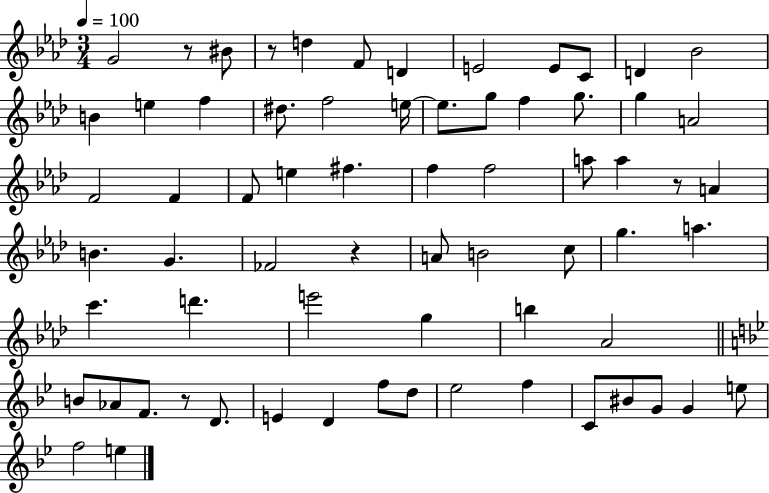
G4/h R/e B#4/e R/e D5/q F4/e D4/q E4/h E4/e C4/e D4/q Bb4/h B4/q E5/q F5/q D#5/e. F5/h E5/s E5/e. G5/e F5/q G5/e. G5/q A4/h F4/h F4/q F4/e E5/q F#5/q. F5/q F5/h A5/e A5/q R/e A4/q B4/q. G4/q. Fb4/h R/q A4/e B4/h C5/e G5/q. A5/q. C6/q. D6/q. E6/h G5/q B5/q Ab4/h B4/e Ab4/e F4/e. R/e D4/e. E4/q D4/q F5/e D5/e Eb5/h F5/q C4/e B#4/e G4/e G4/q E5/e F5/h E5/q